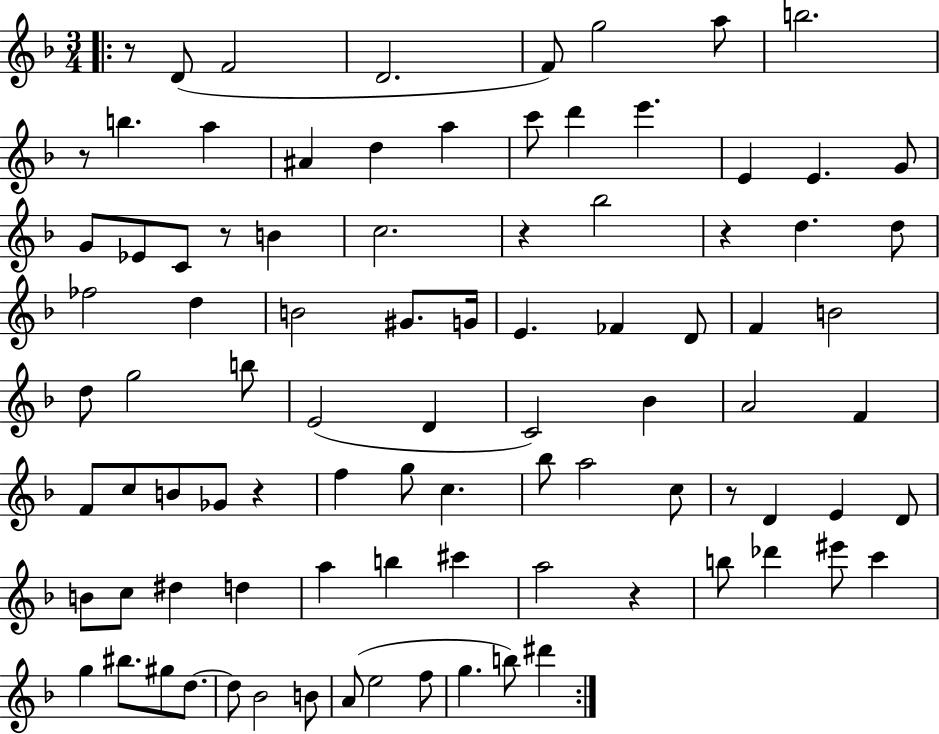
{
  \clef treble
  \numericTimeSignature
  \time 3/4
  \key f \major
  \repeat volta 2 { \bar ".|:" r8 d'8( f'2 | d'2. | f'8) g''2 a''8 | b''2. | \break r8 b''4. a''4 | ais'4 d''4 a''4 | c'''8 d'''4 e'''4. | e'4 e'4. g'8 | \break g'8 ees'8 c'8 r8 b'4 | c''2. | r4 bes''2 | r4 d''4. d''8 | \break fes''2 d''4 | b'2 gis'8. g'16 | e'4. fes'4 d'8 | f'4 b'2 | \break d''8 g''2 b''8 | e'2( d'4 | c'2) bes'4 | a'2 f'4 | \break f'8 c''8 b'8 ges'8 r4 | f''4 g''8 c''4. | bes''8 a''2 c''8 | r8 d'4 e'4 d'8 | \break b'8 c''8 dis''4 d''4 | a''4 b''4 cis'''4 | a''2 r4 | b''8 des'''4 eis'''8 c'''4 | \break g''4 bis''8. gis''8 d''8.~ | d''8 bes'2 b'8 | a'8( e''2 f''8 | g''4. b''8) dis'''4 | \break }
}